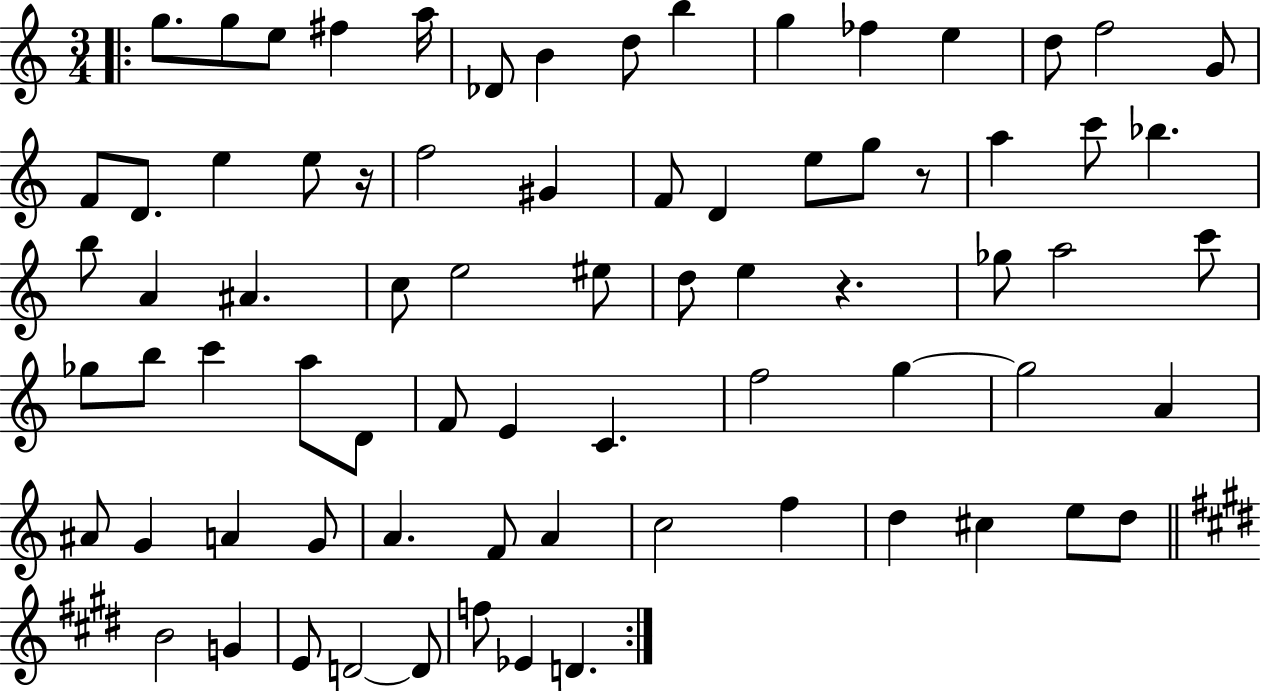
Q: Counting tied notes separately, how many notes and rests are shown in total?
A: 75